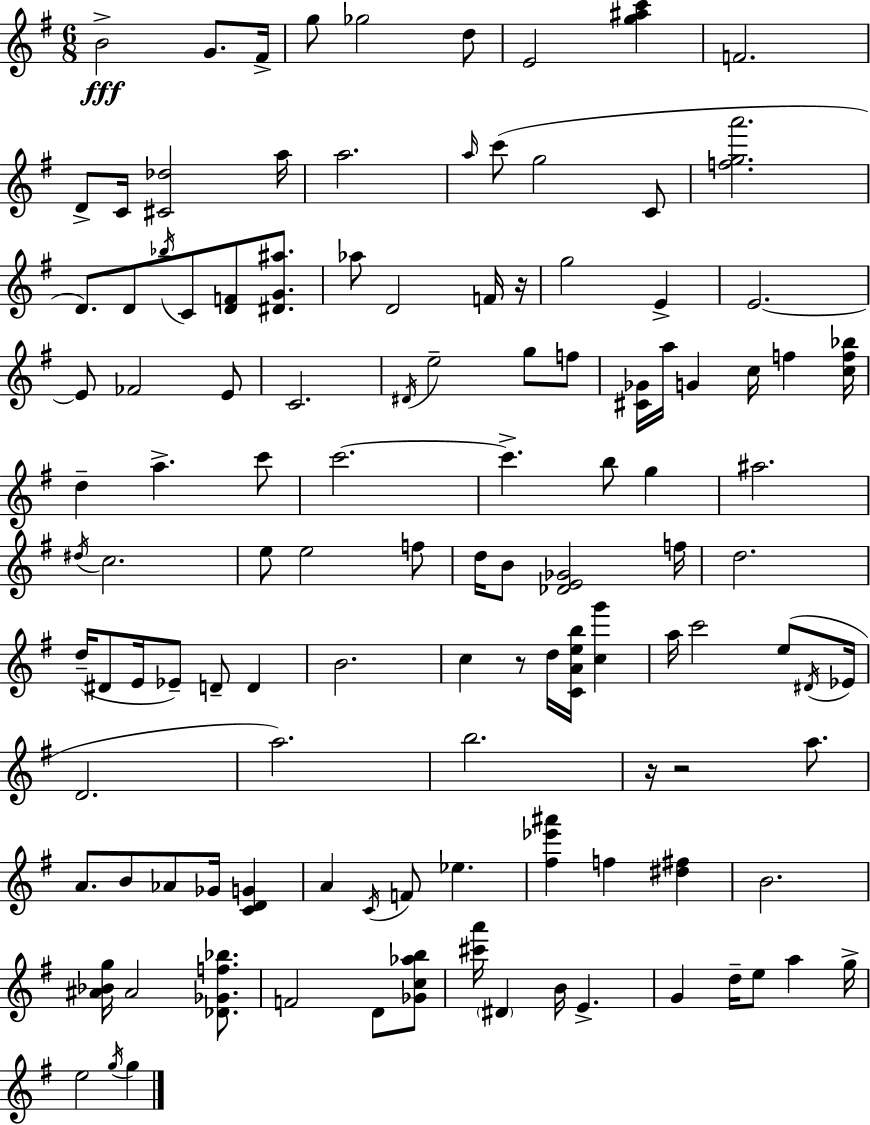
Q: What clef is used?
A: treble